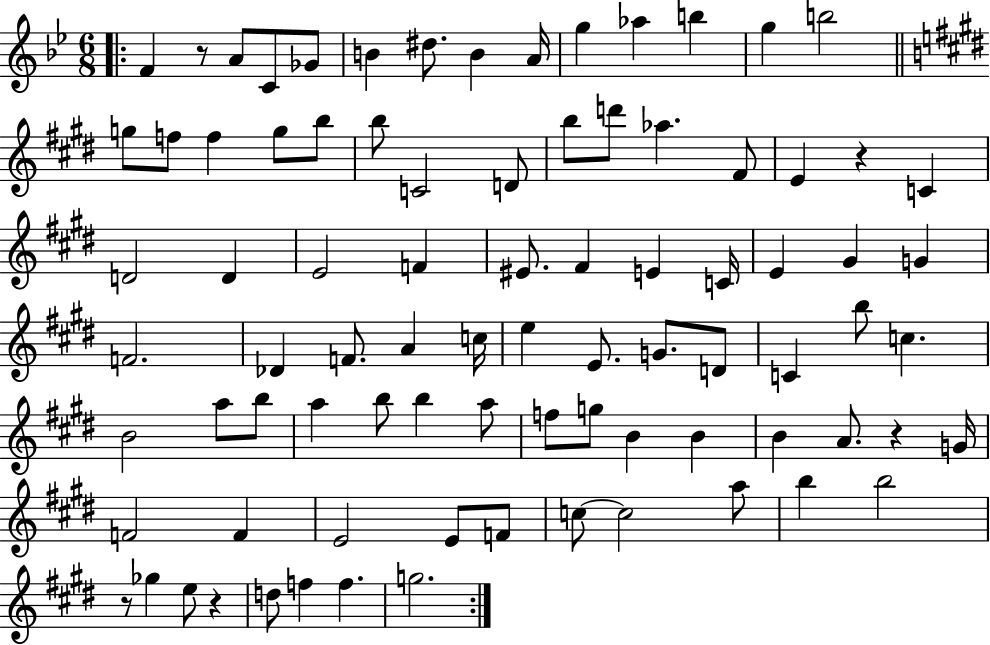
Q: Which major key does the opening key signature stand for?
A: Bb major